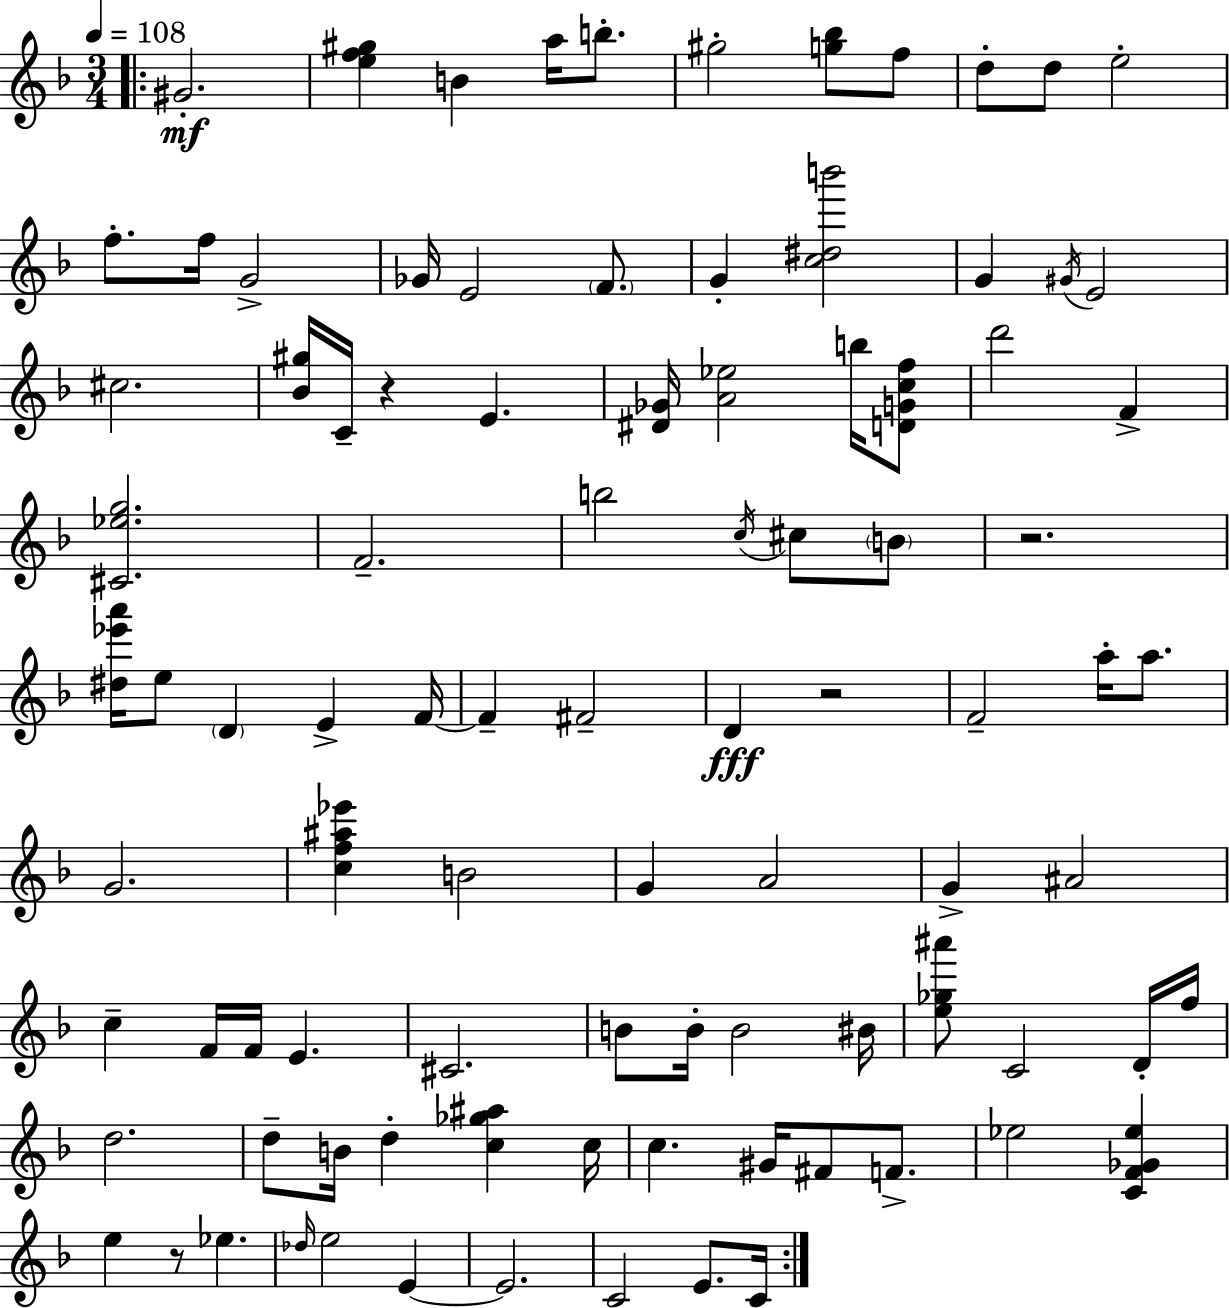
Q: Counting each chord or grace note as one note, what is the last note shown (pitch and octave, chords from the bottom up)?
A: C4